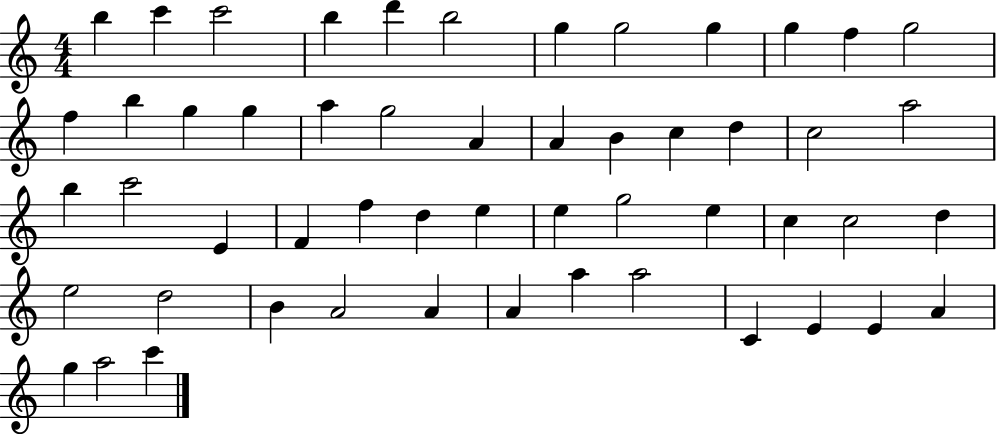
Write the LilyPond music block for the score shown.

{
  \clef treble
  \numericTimeSignature
  \time 4/4
  \key c \major
  b''4 c'''4 c'''2 | b''4 d'''4 b''2 | g''4 g''2 g''4 | g''4 f''4 g''2 | \break f''4 b''4 g''4 g''4 | a''4 g''2 a'4 | a'4 b'4 c''4 d''4 | c''2 a''2 | \break b''4 c'''2 e'4 | f'4 f''4 d''4 e''4 | e''4 g''2 e''4 | c''4 c''2 d''4 | \break e''2 d''2 | b'4 a'2 a'4 | a'4 a''4 a''2 | c'4 e'4 e'4 a'4 | \break g''4 a''2 c'''4 | \bar "|."
}